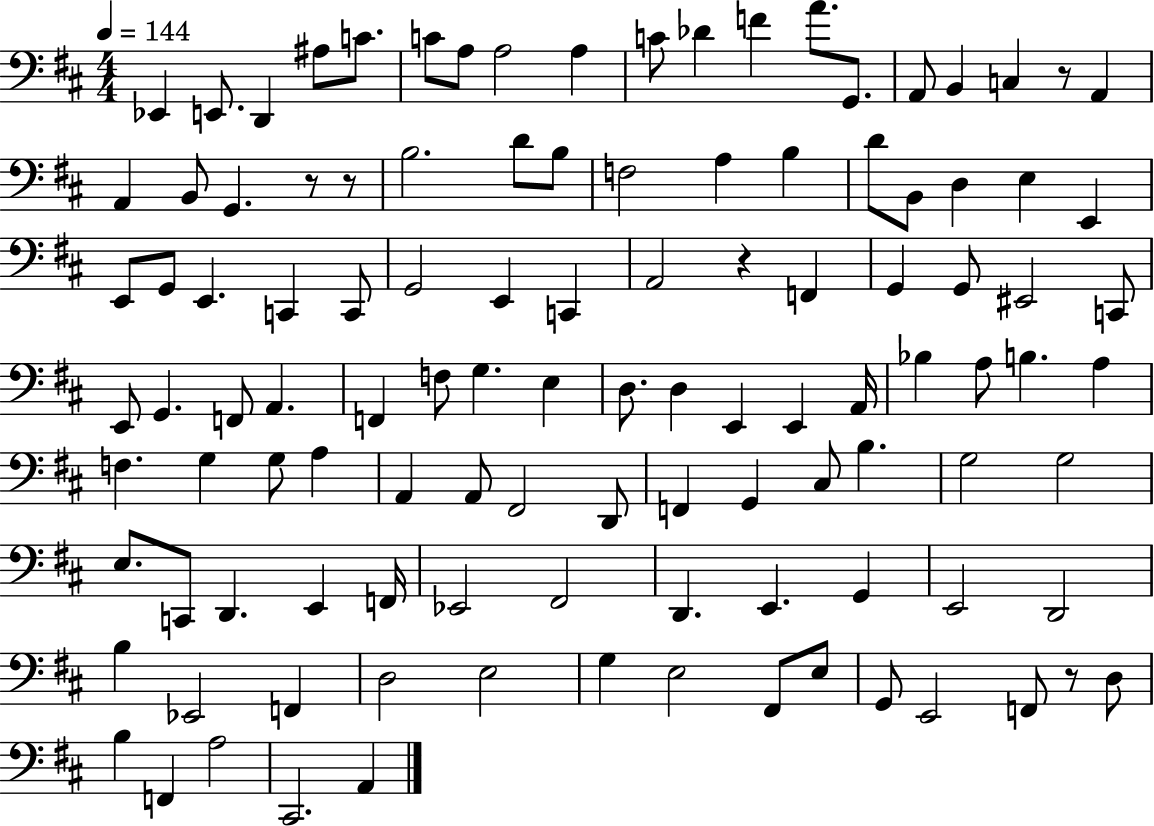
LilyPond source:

{
  \clef bass
  \numericTimeSignature
  \time 4/4
  \key d \major
  \tempo 4 = 144
  ees,4 e,8. d,4 ais8 c'8. | c'8 a8 a2 a4 | c'8 des'4 f'4 a'8. g,8. | a,8 b,4 c4 r8 a,4 | \break a,4 b,8 g,4. r8 r8 | b2. d'8 b8 | f2 a4 b4 | d'8 b,8 d4 e4 e,4 | \break e,8 g,8 e,4. c,4 c,8 | g,2 e,4 c,4 | a,2 r4 f,4 | g,4 g,8 eis,2 c,8 | \break e,8 g,4. f,8 a,4. | f,4 f8 g4. e4 | d8. d4 e,4 e,4 a,16 | bes4 a8 b4. a4 | \break f4. g4 g8 a4 | a,4 a,8 fis,2 d,8 | f,4 g,4 cis8 b4. | g2 g2 | \break e8. c,8 d,4. e,4 f,16 | ees,2 fis,2 | d,4. e,4. g,4 | e,2 d,2 | \break b4 ees,2 f,4 | d2 e2 | g4 e2 fis,8 e8 | g,8 e,2 f,8 r8 d8 | \break b4 f,4 a2 | cis,2. a,4 | \bar "|."
}